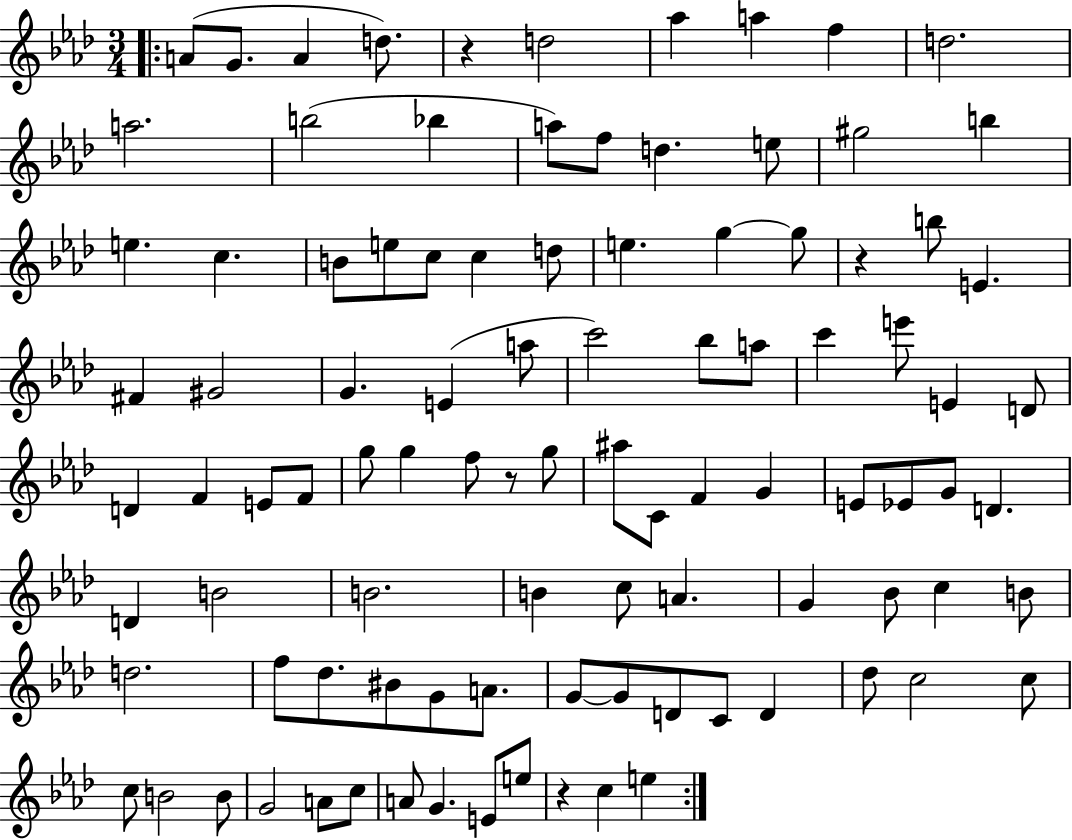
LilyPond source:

{
  \clef treble
  \numericTimeSignature
  \time 3/4
  \key aes \major
  \repeat volta 2 { \bar ".|:" a'8( g'8. a'4 d''8.) | r4 d''2 | aes''4 a''4 f''4 | d''2. | \break a''2. | b''2( bes''4 | a''8) f''8 d''4. e''8 | gis''2 b''4 | \break e''4. c''4. | b'8 e''8 c''8 c''4 d''8 | e''4. g''4~ g''8 | r4 b''8 e'4. | \break fis'4 gis'2 | g'4. e'4( a''8 | c'''2) bes''8 a''8 | c'''4 e'''8 e'4 d'8 | \break d'4 f'4 e'8 f'8 | g''8 g''4 f''8 r8 g''8 | ais''8 c'8 f'4 g'4 | e'8 ees'8 g'8 d'4. | \break d'4 b'2 | b'2. | b'4 c''8 a'4. | g'4 bes'8 c''4 b'8 | \break d''2. | f''8 des''8. bis'8 g'8 a'8. | g'8~ g'8 d'8 c'8 d'4 | des''8 c''2 c''8 | \break c''8 b'2 b'8 | g'2 a'8 c''8 | a'8 g'4. e'8 e''8 | r4 c''4 e''4 | \break }
}